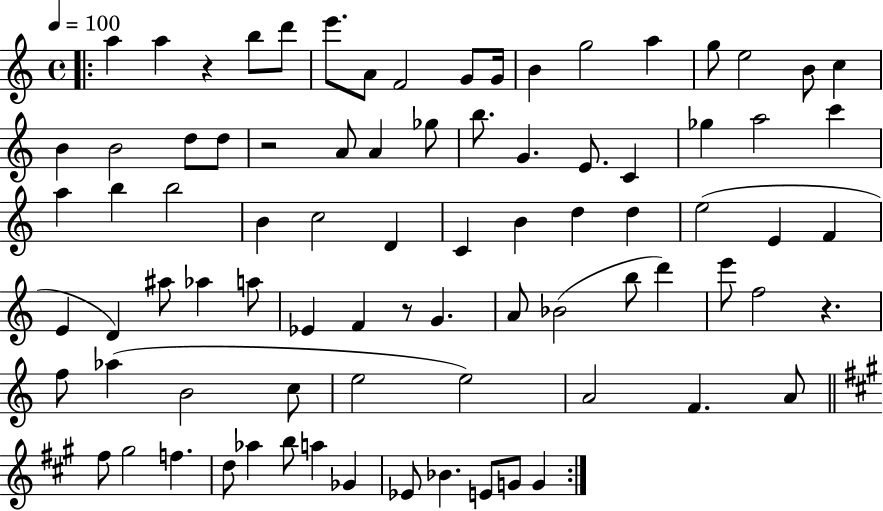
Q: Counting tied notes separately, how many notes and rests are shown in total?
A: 83